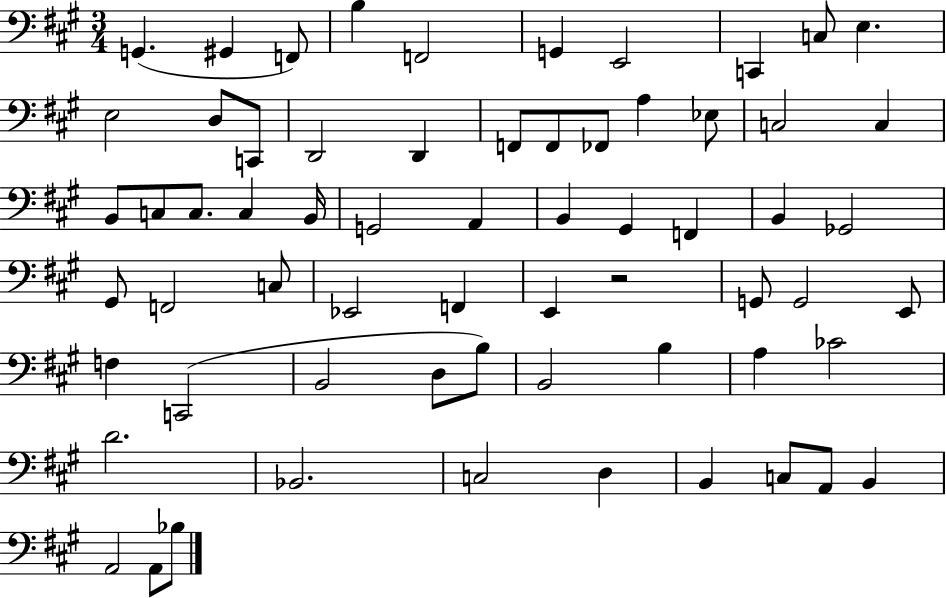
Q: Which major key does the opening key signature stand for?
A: A major